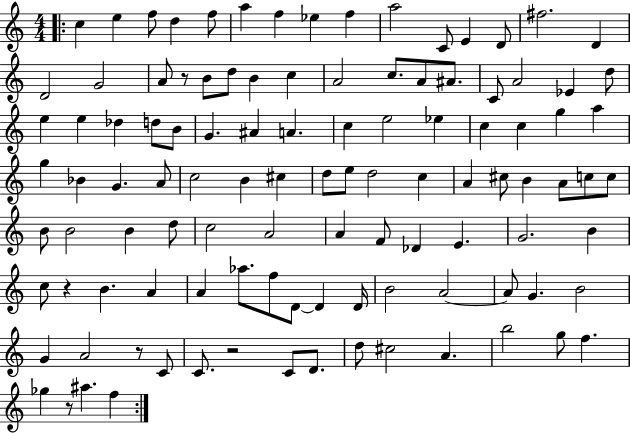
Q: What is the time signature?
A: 4/4